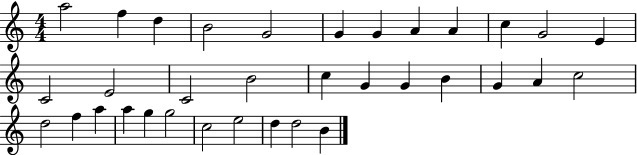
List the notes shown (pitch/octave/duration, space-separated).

A5/h F5/q D5/q B4/h G4/h G4/q G4/q A4/q A4/q C5/q G4/h E4/q C4/h E4/h C4/h B4/h C5/q G4/q G4/q B4/q G4/q A4/q C5/h D5/h F5/q A5/q A5/q G5/q G5/h C5/h E5/h D5/q D5/h B4/q